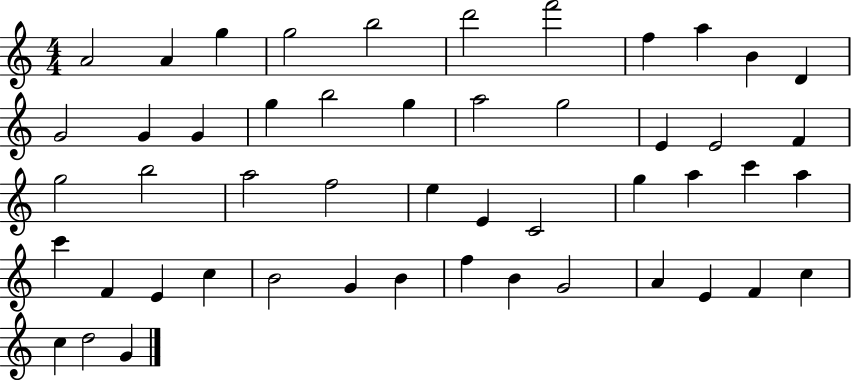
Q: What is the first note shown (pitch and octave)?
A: A4